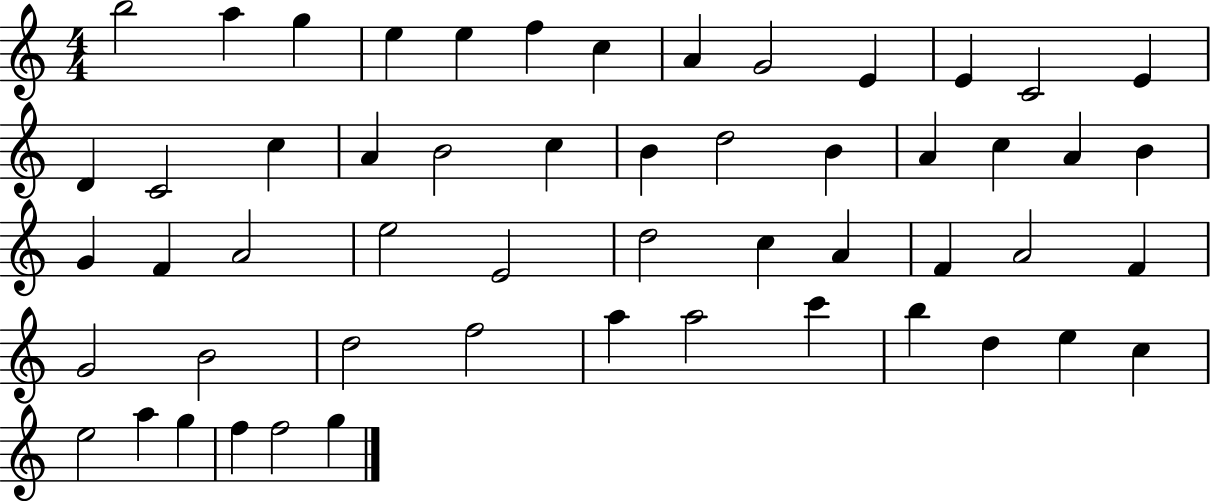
{
  \clef treble
  \numericTimeSignature
  \time 4/4
  \key c \major
  b''2 a''4 g''4 | e''4 e''4 f''4 c''4 | a'4 g'2 e'4 | e'4 c'2 e'4 | \break d'4 c'2 c''4 | a'4 b'2 c''4 | b'4 d''2 b'4 | a'4 c''4 a'4 b'4 | \break g'4 f'4 a'2 | e''2 e'2 | d''2 c''4 a'4 | f'4 a'2 f'4 | \break g'2 b'2 | d''2 f''2 | a''4 a''2 c'''4 | b''4 d''4 e''4 c''4 | \break e''2 a''4 g''4 | f''4 f''2 g''4 | \bar "|."
}